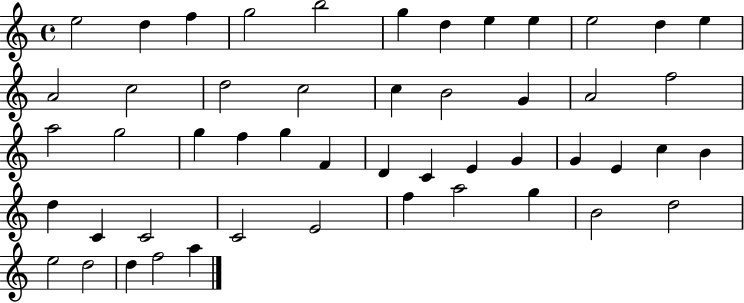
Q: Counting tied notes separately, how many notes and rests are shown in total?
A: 50